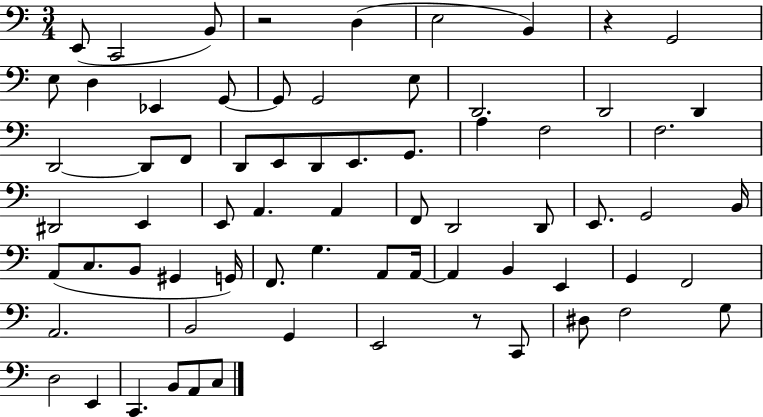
{
  \clef bass
  \numericTimeSignature
  \time 3/4
  \key c \major
  e,8( c,2 b,8) | r2 d4( | e2 b,4) | r4 g,2 | \break e8 d4 ees,4 g,8~ | g,8 g,2 e8 | d,2. | d,2 d,4 | \break d,2~ d,8 f,8 | d,8 e,8 d,8 e,8. g,8. | a4 f2 | f2. | \break dis,2 e,4 | e,8 a,4. a,4 | f,8 d,2 d,8 | e,8. g,2 b,16 | \break a,8( c8. b,8 gis,4 g,16) | f,8. g4. a,8 a,16~ | a,4 b,4 e,4 | g,4 f,2 | \break a,2. | b,2 g,4 | e,2 r8 c,8 | dis8 f2 g8 | \break d2 e,4 | c,4. b,8 a,8 c8 | \bar "|."
}